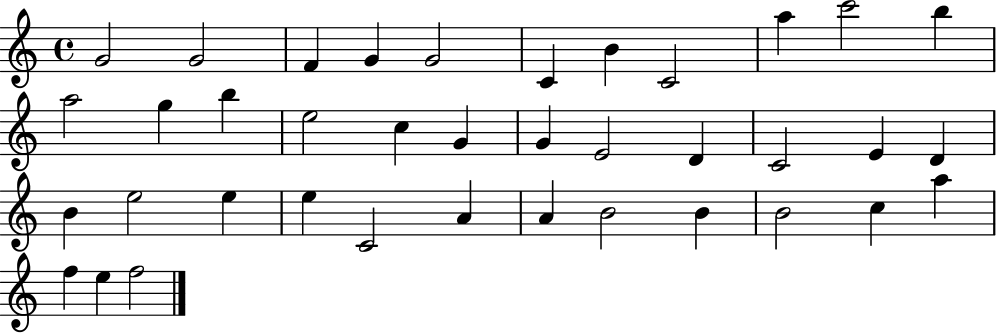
{
  \clef treble
  \time 4/4
  \defaultTimeSignature
  \key c \major
  g'2 g'2 | f'4 g'4 g'2 | c'4 b'4 c'2 | a''4 c'''2 b''4 | \break a''2 g''4 b''4 | e''2 c''4 g'4 | g'4 e'2 d'4 | c'2 e'4 d'4 | \break b'4 e''2 e''4 | e''4 c'2 a'4 | a'4 b'2 b'4 | b'2 c''4 a''4 | \break f''4 e''4 f''2 | \bar "|."
}